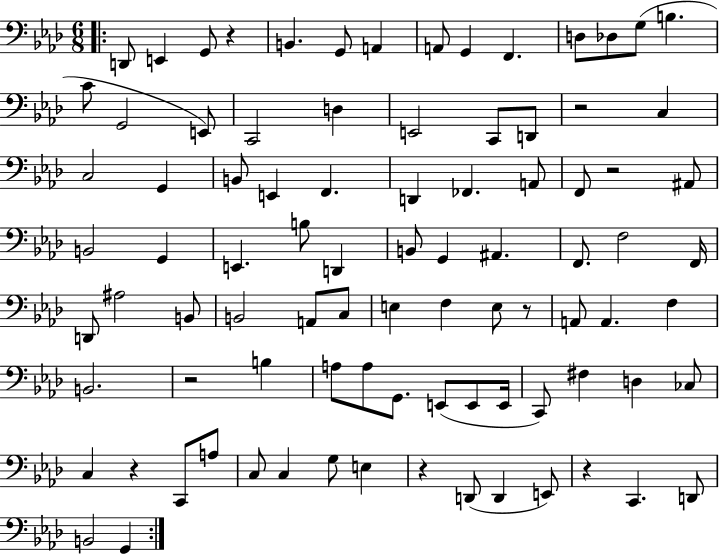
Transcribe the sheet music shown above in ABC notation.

X:1
T:
M:6/8
L:1/8
K:Ab clef=bass
|: =D,, =E,,2 G,, z2 | =B,,3 G,, =A,,2 | =A,, G,,2 F,,3 | =D, _D, (G, =B,3 |
C G,,4 =E,,) | C,,4 =D,2 | =E,,4 C,, =D,, | z4 C,2 |
C,4 G,,2 | =B,, =E,,2 F,,3 | =D,,2 _F,,3 =A,, | F,, z4 ^A,, |
=B,,4 G,,2 | =E,,3 =B, =D,,2 | =B,, G,,2 ^A,,3 | F,,3/2 F,4 F,,/2 |
=D,, ^A,4 =B,, | =B,,4 =A,, C, | =E,2 F,2 =E, z | =A,, =A,,3 F,2 |
=B,,6 | z4 =B,2 | =A, =A, G,,3/2 (=E,, =E,, =E,,/2 | C,,) ^F,2 =D,2 _C, |
C,2 z2 C,, =A, | C, C,2 G, =E,2 | z2 (=D,, =D,,2 =E,,) | z2 C,,3 =D,, |
=B,,4 G,,2 :|